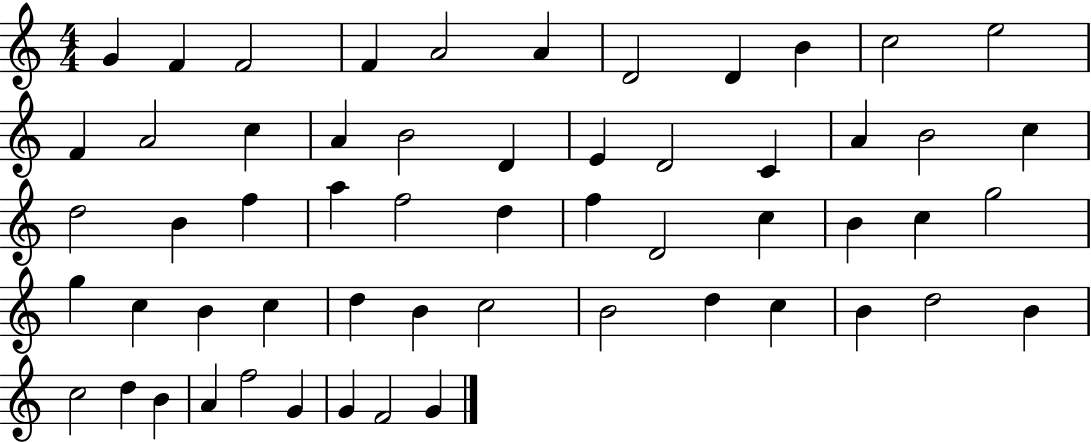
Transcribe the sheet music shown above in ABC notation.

X:1
T:
M:4/4
L:1/8
K:C
G2 F2 F4 | F2 A4 A2 | D4 D2 B2 | c4 e4 |
F2 A4 c2 | A2 B4 D2 | E2 D4 C2 | A2 B4 c2 |
d4 B2 f2 | a2 f4 d2 | f2 D4 c2 | B2 c2 g4 |
g2 c2 B2 c2 | d2 B2 c4 | B4 d2 c2 | B2 d4 B2 |
c4 d2 B2 | A2 f4 G2 | G2 F4 G2 |]